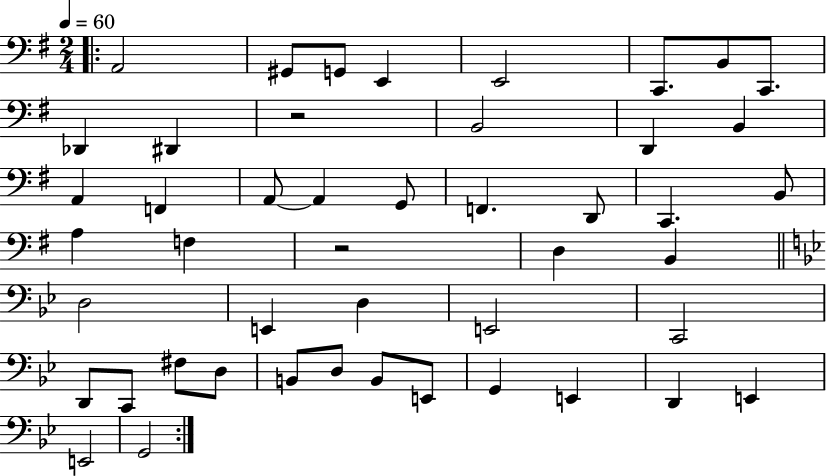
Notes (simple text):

A2/h G#2/e G2/e E2/q E2/h C2/e. B2/e C2/e. Db2/q D#2/q R/h B2/h D2/q B2/q A2/q F2/q A2/e A2/q G2/e F2/q. D2/e C2/q. B2/e A3/q F3/q R/h D3/q B2/q D3/h E2/q D3/q E2/h C2/h D2/e C2/e F#3/e D3/e B2/e D3/e B2/e E2/e G2/q E2/q D2/q E2/q E2/h G2/h